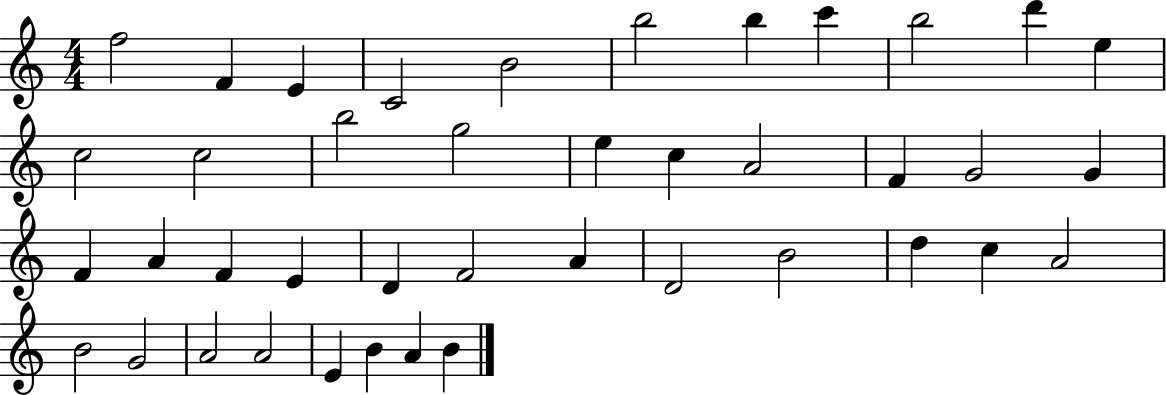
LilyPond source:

{
  \clef treble
  \numericTimeSignature
  \time 4/4
  \key c \major
  f''2 f'4 e'4 | c'2 b'2 | b''2 b''4 c'''4 | b''2 d'''4 e''4 | \break c''2 c''2 | b''2 g''2 | e''4 c''4 a'2 | f'4 g'2 g'4 | \break f'4 a'4 f'4 e'4 | d'4 f'2 a'4 | d'2 b'2 | d''4 c''4 a'2 | \break b'2 g'2 | a'2 a'2 | e'4 b'4 a'4 b'4 | \bar "|."
}